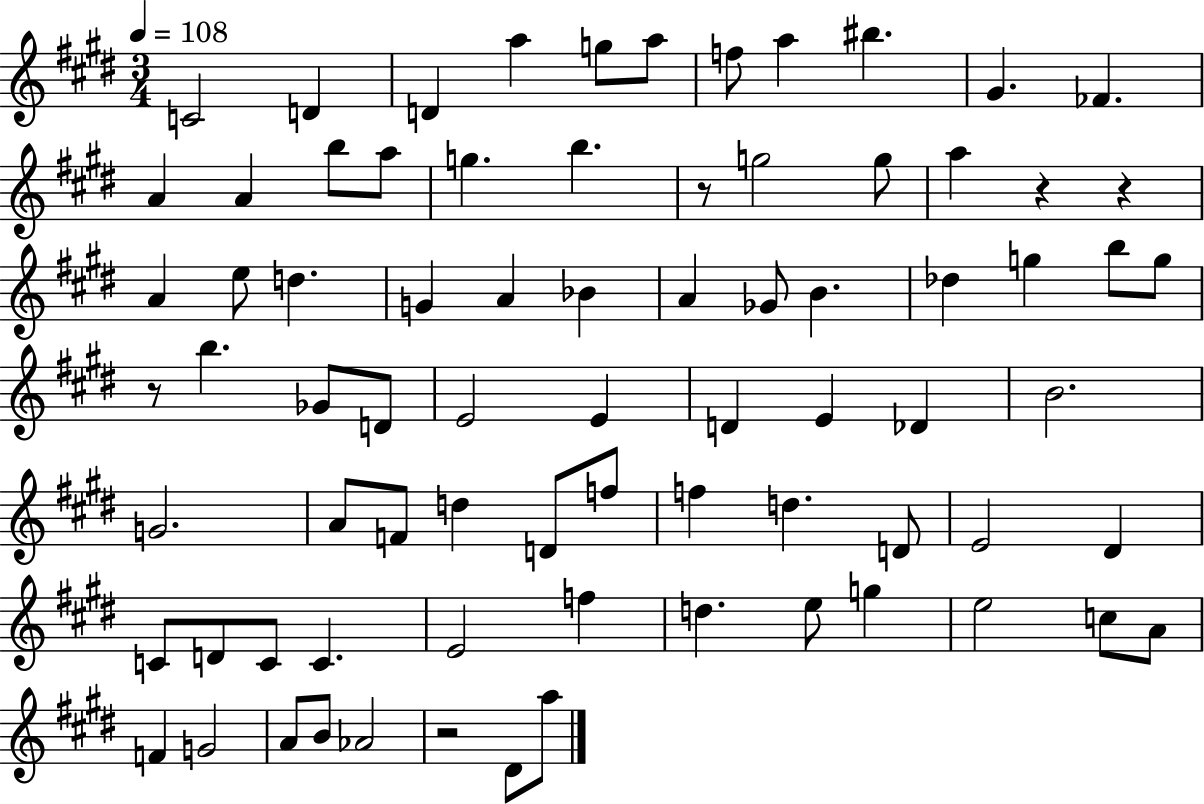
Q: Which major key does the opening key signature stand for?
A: E major